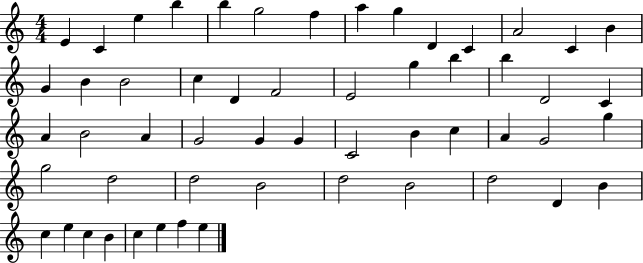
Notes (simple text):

E4/q C4/q E5/q B5/q B5/q G5/h F5/q A5/q G5/q D4/q C4/q A4/h C4/q B4/q G4/q B4/q B4/h C5/q D4/q F4/h E4/h G5/q B5/q B5/q D4/h C4/q A4/q B4/h A4/q G4/h G4/q G4/q C4/h B4/q C5/q A4/q G4/h G5/q G5/h D5/h D5/h B4/h D5/h B4/h D5/h D4/q B4/q C5/q E5/q C5/q B4/q C5/q E5/q F5/q E5/q